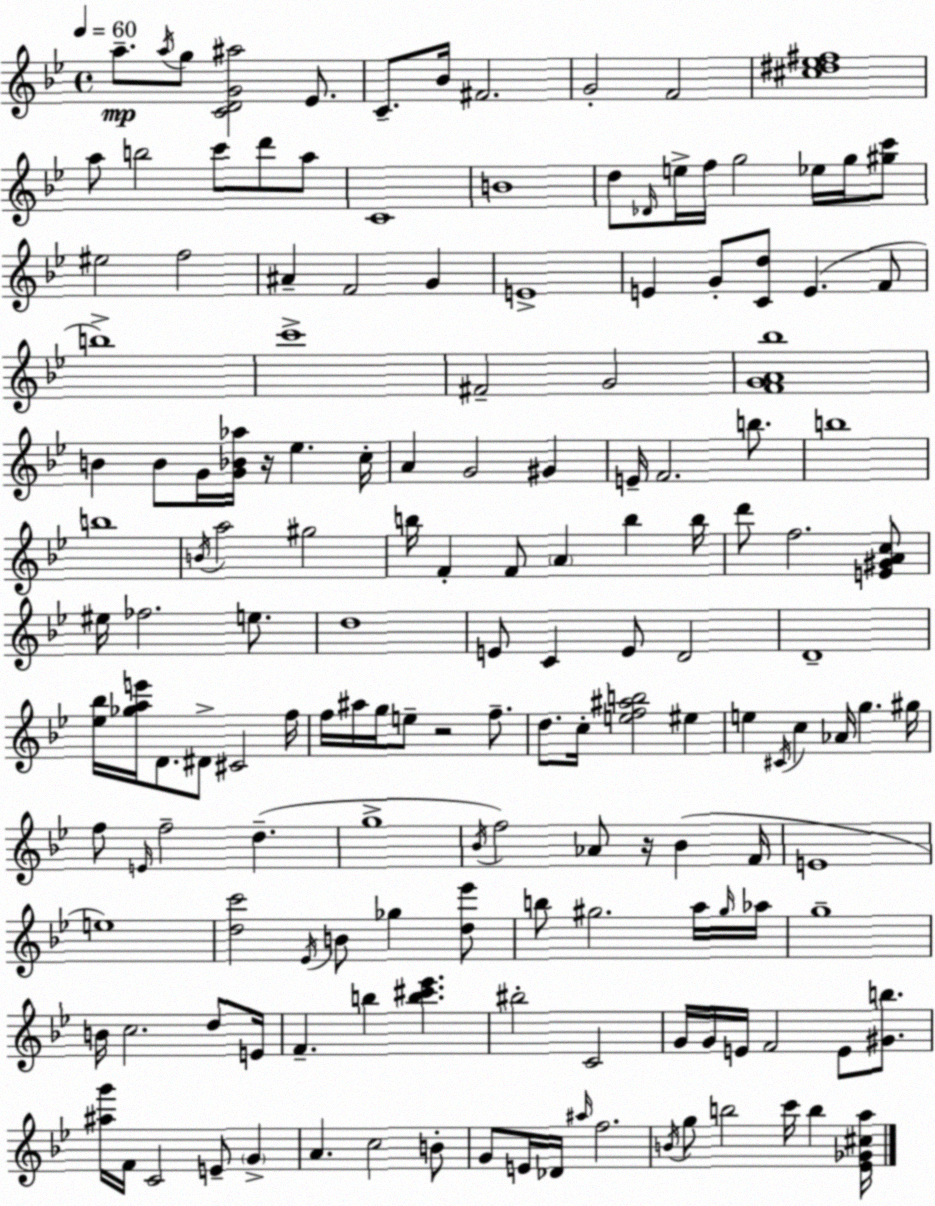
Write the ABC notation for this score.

X:1
T:
M:C
L:1/8
Q:1/4=60
K:Bb
!mp!!tenuto!a3/2 {/a/2} g [CDG^a]4 E3/2 | !tenuto!C3/2 B/2 ^F6 | .G4 F4 | [^c^de^f]8 |
a =b4 c' d' a | C8 | =B8 | d {_D/2} !accent!=e/2 f/2 g4 _e/2 g/2 [^gc'] |
^e4 f4 | !tenuto!^A2 F4 G2 | !accent!=E8 | =E2 .G [Cd] (=E3 F |
!accent!=b8) | !accent!c'8 | !tenuto!^F4 G4 | [FGAb]8 |
=B2 =B G/2 [G_B_a]/2 z/2 e3 .c/2 | A2 G4 ^G2 | !tenuto!=E/2 F6 =b3/2 | =b8 |
=b8 | {/=B/2} a4 ^g4 | =b/2 .F2 F A2 =b2 =b/2 | d' f6 [=E^GAc] |
^e/2 _f6 =e3/2 | d8 | =E C2 =E D4 | !tenuto!D8 |
[eb]/2 [_ga=e']/2 D3/2 !accent!^D ^C4 f/2 | f/2 ^a/2 g/2 !tenuto!=e z4 !tenuto!f3/2 | d3/2 .c/2 [=ef^a=b]4 ^e2 | =e2 {/^C/2} =c2 _A/2 g3 ^g/2 |
f {=E/2} !tenuto!f4 (!tenuto!d3 | !accent!g8 | {/B/2} f4) _A z/2 (B2 F/2 | =E8 |
=e8) | [dc']4 {/E/2} =B _g2 [de'] | =b ^g6 a/2 {^g/2} _a/2 | !tenuto!g8 |
=B/2 c6 d =E/2 | !tenuto!F3 =b2 [=b^c'e']3 | .^b4 C4 | G/2 G/2 =E/2 F4 =E [^G=b]3/2 |
[^ag']/2 F/2 C4 !tenuto!=E !accent!G2 | A3 c4 .=B | G =E/2 _D/2 {^a/2} f6 | {/=B/2} g =b4 c'/2 =b2 [E_G^ca]/2 |]